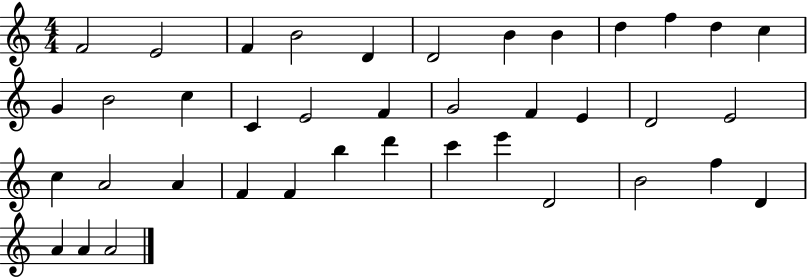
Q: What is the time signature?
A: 4/4